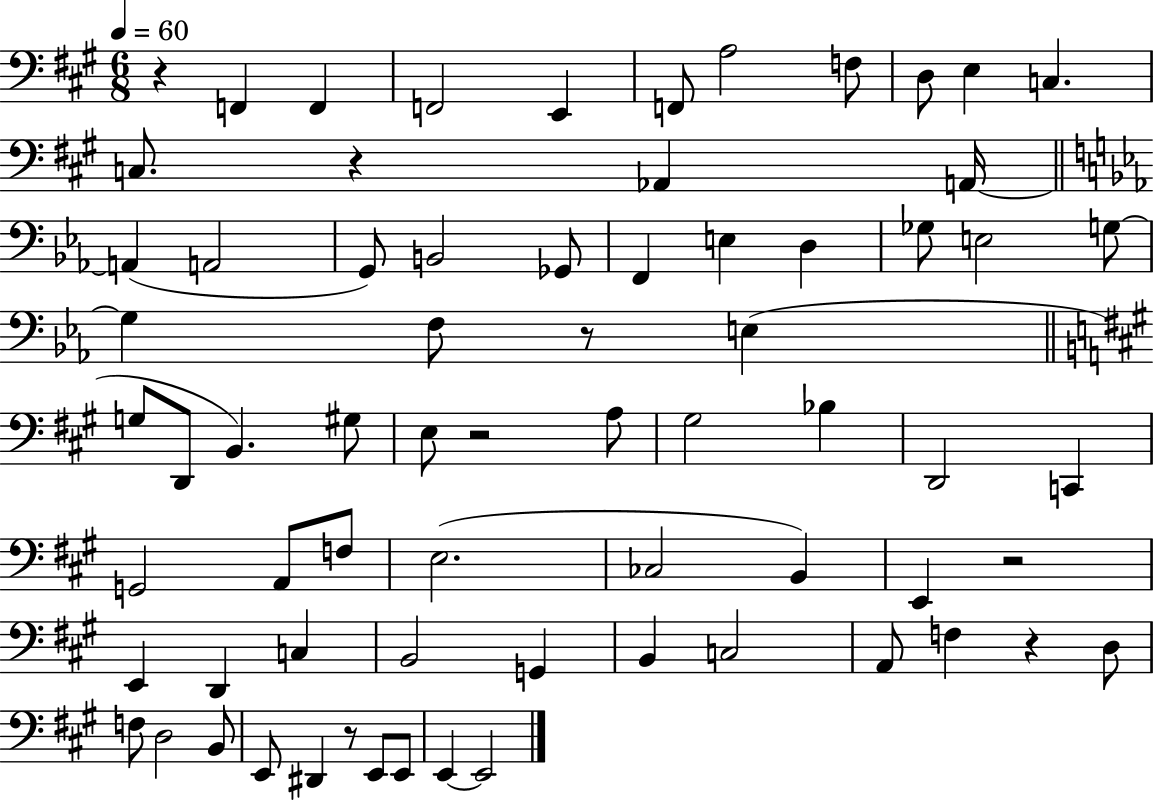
{
  \clef bass
  \numericTimeSignature
  \time 6/8
  \key a \major
  \tempo 4 = 60
  r4 f,4 f,4 | f,2 e,4 | f,8 a2 f8 | d8 e4 c4. | \break c8. r4 aes,4 a,16~ | \bar "||" \break \key ees \major a,4( a,2 | g,8) b,2 ges,8 | f,4 e4 d4 | ges8 e2 g8~ | \break g4 f8 r8 e4( | \bar "||" \break \key a \major g8 d,8 b,4.) gis8 | e8 r2 a8 | gis2 bes4 | d,2 c,4 | \break g,2 a,8 f8 | e2.( | ces2 b,4) | e,4 r2 | \break e,4 d,4 c4 | b,2 g,4 | b,4 c2 | a,8 f4 r4 d8 | \break f8 d2 b,8 | e,8 dis,4 r8 e,8 e,8 | e,4~ e,2 | \bar "|."
}